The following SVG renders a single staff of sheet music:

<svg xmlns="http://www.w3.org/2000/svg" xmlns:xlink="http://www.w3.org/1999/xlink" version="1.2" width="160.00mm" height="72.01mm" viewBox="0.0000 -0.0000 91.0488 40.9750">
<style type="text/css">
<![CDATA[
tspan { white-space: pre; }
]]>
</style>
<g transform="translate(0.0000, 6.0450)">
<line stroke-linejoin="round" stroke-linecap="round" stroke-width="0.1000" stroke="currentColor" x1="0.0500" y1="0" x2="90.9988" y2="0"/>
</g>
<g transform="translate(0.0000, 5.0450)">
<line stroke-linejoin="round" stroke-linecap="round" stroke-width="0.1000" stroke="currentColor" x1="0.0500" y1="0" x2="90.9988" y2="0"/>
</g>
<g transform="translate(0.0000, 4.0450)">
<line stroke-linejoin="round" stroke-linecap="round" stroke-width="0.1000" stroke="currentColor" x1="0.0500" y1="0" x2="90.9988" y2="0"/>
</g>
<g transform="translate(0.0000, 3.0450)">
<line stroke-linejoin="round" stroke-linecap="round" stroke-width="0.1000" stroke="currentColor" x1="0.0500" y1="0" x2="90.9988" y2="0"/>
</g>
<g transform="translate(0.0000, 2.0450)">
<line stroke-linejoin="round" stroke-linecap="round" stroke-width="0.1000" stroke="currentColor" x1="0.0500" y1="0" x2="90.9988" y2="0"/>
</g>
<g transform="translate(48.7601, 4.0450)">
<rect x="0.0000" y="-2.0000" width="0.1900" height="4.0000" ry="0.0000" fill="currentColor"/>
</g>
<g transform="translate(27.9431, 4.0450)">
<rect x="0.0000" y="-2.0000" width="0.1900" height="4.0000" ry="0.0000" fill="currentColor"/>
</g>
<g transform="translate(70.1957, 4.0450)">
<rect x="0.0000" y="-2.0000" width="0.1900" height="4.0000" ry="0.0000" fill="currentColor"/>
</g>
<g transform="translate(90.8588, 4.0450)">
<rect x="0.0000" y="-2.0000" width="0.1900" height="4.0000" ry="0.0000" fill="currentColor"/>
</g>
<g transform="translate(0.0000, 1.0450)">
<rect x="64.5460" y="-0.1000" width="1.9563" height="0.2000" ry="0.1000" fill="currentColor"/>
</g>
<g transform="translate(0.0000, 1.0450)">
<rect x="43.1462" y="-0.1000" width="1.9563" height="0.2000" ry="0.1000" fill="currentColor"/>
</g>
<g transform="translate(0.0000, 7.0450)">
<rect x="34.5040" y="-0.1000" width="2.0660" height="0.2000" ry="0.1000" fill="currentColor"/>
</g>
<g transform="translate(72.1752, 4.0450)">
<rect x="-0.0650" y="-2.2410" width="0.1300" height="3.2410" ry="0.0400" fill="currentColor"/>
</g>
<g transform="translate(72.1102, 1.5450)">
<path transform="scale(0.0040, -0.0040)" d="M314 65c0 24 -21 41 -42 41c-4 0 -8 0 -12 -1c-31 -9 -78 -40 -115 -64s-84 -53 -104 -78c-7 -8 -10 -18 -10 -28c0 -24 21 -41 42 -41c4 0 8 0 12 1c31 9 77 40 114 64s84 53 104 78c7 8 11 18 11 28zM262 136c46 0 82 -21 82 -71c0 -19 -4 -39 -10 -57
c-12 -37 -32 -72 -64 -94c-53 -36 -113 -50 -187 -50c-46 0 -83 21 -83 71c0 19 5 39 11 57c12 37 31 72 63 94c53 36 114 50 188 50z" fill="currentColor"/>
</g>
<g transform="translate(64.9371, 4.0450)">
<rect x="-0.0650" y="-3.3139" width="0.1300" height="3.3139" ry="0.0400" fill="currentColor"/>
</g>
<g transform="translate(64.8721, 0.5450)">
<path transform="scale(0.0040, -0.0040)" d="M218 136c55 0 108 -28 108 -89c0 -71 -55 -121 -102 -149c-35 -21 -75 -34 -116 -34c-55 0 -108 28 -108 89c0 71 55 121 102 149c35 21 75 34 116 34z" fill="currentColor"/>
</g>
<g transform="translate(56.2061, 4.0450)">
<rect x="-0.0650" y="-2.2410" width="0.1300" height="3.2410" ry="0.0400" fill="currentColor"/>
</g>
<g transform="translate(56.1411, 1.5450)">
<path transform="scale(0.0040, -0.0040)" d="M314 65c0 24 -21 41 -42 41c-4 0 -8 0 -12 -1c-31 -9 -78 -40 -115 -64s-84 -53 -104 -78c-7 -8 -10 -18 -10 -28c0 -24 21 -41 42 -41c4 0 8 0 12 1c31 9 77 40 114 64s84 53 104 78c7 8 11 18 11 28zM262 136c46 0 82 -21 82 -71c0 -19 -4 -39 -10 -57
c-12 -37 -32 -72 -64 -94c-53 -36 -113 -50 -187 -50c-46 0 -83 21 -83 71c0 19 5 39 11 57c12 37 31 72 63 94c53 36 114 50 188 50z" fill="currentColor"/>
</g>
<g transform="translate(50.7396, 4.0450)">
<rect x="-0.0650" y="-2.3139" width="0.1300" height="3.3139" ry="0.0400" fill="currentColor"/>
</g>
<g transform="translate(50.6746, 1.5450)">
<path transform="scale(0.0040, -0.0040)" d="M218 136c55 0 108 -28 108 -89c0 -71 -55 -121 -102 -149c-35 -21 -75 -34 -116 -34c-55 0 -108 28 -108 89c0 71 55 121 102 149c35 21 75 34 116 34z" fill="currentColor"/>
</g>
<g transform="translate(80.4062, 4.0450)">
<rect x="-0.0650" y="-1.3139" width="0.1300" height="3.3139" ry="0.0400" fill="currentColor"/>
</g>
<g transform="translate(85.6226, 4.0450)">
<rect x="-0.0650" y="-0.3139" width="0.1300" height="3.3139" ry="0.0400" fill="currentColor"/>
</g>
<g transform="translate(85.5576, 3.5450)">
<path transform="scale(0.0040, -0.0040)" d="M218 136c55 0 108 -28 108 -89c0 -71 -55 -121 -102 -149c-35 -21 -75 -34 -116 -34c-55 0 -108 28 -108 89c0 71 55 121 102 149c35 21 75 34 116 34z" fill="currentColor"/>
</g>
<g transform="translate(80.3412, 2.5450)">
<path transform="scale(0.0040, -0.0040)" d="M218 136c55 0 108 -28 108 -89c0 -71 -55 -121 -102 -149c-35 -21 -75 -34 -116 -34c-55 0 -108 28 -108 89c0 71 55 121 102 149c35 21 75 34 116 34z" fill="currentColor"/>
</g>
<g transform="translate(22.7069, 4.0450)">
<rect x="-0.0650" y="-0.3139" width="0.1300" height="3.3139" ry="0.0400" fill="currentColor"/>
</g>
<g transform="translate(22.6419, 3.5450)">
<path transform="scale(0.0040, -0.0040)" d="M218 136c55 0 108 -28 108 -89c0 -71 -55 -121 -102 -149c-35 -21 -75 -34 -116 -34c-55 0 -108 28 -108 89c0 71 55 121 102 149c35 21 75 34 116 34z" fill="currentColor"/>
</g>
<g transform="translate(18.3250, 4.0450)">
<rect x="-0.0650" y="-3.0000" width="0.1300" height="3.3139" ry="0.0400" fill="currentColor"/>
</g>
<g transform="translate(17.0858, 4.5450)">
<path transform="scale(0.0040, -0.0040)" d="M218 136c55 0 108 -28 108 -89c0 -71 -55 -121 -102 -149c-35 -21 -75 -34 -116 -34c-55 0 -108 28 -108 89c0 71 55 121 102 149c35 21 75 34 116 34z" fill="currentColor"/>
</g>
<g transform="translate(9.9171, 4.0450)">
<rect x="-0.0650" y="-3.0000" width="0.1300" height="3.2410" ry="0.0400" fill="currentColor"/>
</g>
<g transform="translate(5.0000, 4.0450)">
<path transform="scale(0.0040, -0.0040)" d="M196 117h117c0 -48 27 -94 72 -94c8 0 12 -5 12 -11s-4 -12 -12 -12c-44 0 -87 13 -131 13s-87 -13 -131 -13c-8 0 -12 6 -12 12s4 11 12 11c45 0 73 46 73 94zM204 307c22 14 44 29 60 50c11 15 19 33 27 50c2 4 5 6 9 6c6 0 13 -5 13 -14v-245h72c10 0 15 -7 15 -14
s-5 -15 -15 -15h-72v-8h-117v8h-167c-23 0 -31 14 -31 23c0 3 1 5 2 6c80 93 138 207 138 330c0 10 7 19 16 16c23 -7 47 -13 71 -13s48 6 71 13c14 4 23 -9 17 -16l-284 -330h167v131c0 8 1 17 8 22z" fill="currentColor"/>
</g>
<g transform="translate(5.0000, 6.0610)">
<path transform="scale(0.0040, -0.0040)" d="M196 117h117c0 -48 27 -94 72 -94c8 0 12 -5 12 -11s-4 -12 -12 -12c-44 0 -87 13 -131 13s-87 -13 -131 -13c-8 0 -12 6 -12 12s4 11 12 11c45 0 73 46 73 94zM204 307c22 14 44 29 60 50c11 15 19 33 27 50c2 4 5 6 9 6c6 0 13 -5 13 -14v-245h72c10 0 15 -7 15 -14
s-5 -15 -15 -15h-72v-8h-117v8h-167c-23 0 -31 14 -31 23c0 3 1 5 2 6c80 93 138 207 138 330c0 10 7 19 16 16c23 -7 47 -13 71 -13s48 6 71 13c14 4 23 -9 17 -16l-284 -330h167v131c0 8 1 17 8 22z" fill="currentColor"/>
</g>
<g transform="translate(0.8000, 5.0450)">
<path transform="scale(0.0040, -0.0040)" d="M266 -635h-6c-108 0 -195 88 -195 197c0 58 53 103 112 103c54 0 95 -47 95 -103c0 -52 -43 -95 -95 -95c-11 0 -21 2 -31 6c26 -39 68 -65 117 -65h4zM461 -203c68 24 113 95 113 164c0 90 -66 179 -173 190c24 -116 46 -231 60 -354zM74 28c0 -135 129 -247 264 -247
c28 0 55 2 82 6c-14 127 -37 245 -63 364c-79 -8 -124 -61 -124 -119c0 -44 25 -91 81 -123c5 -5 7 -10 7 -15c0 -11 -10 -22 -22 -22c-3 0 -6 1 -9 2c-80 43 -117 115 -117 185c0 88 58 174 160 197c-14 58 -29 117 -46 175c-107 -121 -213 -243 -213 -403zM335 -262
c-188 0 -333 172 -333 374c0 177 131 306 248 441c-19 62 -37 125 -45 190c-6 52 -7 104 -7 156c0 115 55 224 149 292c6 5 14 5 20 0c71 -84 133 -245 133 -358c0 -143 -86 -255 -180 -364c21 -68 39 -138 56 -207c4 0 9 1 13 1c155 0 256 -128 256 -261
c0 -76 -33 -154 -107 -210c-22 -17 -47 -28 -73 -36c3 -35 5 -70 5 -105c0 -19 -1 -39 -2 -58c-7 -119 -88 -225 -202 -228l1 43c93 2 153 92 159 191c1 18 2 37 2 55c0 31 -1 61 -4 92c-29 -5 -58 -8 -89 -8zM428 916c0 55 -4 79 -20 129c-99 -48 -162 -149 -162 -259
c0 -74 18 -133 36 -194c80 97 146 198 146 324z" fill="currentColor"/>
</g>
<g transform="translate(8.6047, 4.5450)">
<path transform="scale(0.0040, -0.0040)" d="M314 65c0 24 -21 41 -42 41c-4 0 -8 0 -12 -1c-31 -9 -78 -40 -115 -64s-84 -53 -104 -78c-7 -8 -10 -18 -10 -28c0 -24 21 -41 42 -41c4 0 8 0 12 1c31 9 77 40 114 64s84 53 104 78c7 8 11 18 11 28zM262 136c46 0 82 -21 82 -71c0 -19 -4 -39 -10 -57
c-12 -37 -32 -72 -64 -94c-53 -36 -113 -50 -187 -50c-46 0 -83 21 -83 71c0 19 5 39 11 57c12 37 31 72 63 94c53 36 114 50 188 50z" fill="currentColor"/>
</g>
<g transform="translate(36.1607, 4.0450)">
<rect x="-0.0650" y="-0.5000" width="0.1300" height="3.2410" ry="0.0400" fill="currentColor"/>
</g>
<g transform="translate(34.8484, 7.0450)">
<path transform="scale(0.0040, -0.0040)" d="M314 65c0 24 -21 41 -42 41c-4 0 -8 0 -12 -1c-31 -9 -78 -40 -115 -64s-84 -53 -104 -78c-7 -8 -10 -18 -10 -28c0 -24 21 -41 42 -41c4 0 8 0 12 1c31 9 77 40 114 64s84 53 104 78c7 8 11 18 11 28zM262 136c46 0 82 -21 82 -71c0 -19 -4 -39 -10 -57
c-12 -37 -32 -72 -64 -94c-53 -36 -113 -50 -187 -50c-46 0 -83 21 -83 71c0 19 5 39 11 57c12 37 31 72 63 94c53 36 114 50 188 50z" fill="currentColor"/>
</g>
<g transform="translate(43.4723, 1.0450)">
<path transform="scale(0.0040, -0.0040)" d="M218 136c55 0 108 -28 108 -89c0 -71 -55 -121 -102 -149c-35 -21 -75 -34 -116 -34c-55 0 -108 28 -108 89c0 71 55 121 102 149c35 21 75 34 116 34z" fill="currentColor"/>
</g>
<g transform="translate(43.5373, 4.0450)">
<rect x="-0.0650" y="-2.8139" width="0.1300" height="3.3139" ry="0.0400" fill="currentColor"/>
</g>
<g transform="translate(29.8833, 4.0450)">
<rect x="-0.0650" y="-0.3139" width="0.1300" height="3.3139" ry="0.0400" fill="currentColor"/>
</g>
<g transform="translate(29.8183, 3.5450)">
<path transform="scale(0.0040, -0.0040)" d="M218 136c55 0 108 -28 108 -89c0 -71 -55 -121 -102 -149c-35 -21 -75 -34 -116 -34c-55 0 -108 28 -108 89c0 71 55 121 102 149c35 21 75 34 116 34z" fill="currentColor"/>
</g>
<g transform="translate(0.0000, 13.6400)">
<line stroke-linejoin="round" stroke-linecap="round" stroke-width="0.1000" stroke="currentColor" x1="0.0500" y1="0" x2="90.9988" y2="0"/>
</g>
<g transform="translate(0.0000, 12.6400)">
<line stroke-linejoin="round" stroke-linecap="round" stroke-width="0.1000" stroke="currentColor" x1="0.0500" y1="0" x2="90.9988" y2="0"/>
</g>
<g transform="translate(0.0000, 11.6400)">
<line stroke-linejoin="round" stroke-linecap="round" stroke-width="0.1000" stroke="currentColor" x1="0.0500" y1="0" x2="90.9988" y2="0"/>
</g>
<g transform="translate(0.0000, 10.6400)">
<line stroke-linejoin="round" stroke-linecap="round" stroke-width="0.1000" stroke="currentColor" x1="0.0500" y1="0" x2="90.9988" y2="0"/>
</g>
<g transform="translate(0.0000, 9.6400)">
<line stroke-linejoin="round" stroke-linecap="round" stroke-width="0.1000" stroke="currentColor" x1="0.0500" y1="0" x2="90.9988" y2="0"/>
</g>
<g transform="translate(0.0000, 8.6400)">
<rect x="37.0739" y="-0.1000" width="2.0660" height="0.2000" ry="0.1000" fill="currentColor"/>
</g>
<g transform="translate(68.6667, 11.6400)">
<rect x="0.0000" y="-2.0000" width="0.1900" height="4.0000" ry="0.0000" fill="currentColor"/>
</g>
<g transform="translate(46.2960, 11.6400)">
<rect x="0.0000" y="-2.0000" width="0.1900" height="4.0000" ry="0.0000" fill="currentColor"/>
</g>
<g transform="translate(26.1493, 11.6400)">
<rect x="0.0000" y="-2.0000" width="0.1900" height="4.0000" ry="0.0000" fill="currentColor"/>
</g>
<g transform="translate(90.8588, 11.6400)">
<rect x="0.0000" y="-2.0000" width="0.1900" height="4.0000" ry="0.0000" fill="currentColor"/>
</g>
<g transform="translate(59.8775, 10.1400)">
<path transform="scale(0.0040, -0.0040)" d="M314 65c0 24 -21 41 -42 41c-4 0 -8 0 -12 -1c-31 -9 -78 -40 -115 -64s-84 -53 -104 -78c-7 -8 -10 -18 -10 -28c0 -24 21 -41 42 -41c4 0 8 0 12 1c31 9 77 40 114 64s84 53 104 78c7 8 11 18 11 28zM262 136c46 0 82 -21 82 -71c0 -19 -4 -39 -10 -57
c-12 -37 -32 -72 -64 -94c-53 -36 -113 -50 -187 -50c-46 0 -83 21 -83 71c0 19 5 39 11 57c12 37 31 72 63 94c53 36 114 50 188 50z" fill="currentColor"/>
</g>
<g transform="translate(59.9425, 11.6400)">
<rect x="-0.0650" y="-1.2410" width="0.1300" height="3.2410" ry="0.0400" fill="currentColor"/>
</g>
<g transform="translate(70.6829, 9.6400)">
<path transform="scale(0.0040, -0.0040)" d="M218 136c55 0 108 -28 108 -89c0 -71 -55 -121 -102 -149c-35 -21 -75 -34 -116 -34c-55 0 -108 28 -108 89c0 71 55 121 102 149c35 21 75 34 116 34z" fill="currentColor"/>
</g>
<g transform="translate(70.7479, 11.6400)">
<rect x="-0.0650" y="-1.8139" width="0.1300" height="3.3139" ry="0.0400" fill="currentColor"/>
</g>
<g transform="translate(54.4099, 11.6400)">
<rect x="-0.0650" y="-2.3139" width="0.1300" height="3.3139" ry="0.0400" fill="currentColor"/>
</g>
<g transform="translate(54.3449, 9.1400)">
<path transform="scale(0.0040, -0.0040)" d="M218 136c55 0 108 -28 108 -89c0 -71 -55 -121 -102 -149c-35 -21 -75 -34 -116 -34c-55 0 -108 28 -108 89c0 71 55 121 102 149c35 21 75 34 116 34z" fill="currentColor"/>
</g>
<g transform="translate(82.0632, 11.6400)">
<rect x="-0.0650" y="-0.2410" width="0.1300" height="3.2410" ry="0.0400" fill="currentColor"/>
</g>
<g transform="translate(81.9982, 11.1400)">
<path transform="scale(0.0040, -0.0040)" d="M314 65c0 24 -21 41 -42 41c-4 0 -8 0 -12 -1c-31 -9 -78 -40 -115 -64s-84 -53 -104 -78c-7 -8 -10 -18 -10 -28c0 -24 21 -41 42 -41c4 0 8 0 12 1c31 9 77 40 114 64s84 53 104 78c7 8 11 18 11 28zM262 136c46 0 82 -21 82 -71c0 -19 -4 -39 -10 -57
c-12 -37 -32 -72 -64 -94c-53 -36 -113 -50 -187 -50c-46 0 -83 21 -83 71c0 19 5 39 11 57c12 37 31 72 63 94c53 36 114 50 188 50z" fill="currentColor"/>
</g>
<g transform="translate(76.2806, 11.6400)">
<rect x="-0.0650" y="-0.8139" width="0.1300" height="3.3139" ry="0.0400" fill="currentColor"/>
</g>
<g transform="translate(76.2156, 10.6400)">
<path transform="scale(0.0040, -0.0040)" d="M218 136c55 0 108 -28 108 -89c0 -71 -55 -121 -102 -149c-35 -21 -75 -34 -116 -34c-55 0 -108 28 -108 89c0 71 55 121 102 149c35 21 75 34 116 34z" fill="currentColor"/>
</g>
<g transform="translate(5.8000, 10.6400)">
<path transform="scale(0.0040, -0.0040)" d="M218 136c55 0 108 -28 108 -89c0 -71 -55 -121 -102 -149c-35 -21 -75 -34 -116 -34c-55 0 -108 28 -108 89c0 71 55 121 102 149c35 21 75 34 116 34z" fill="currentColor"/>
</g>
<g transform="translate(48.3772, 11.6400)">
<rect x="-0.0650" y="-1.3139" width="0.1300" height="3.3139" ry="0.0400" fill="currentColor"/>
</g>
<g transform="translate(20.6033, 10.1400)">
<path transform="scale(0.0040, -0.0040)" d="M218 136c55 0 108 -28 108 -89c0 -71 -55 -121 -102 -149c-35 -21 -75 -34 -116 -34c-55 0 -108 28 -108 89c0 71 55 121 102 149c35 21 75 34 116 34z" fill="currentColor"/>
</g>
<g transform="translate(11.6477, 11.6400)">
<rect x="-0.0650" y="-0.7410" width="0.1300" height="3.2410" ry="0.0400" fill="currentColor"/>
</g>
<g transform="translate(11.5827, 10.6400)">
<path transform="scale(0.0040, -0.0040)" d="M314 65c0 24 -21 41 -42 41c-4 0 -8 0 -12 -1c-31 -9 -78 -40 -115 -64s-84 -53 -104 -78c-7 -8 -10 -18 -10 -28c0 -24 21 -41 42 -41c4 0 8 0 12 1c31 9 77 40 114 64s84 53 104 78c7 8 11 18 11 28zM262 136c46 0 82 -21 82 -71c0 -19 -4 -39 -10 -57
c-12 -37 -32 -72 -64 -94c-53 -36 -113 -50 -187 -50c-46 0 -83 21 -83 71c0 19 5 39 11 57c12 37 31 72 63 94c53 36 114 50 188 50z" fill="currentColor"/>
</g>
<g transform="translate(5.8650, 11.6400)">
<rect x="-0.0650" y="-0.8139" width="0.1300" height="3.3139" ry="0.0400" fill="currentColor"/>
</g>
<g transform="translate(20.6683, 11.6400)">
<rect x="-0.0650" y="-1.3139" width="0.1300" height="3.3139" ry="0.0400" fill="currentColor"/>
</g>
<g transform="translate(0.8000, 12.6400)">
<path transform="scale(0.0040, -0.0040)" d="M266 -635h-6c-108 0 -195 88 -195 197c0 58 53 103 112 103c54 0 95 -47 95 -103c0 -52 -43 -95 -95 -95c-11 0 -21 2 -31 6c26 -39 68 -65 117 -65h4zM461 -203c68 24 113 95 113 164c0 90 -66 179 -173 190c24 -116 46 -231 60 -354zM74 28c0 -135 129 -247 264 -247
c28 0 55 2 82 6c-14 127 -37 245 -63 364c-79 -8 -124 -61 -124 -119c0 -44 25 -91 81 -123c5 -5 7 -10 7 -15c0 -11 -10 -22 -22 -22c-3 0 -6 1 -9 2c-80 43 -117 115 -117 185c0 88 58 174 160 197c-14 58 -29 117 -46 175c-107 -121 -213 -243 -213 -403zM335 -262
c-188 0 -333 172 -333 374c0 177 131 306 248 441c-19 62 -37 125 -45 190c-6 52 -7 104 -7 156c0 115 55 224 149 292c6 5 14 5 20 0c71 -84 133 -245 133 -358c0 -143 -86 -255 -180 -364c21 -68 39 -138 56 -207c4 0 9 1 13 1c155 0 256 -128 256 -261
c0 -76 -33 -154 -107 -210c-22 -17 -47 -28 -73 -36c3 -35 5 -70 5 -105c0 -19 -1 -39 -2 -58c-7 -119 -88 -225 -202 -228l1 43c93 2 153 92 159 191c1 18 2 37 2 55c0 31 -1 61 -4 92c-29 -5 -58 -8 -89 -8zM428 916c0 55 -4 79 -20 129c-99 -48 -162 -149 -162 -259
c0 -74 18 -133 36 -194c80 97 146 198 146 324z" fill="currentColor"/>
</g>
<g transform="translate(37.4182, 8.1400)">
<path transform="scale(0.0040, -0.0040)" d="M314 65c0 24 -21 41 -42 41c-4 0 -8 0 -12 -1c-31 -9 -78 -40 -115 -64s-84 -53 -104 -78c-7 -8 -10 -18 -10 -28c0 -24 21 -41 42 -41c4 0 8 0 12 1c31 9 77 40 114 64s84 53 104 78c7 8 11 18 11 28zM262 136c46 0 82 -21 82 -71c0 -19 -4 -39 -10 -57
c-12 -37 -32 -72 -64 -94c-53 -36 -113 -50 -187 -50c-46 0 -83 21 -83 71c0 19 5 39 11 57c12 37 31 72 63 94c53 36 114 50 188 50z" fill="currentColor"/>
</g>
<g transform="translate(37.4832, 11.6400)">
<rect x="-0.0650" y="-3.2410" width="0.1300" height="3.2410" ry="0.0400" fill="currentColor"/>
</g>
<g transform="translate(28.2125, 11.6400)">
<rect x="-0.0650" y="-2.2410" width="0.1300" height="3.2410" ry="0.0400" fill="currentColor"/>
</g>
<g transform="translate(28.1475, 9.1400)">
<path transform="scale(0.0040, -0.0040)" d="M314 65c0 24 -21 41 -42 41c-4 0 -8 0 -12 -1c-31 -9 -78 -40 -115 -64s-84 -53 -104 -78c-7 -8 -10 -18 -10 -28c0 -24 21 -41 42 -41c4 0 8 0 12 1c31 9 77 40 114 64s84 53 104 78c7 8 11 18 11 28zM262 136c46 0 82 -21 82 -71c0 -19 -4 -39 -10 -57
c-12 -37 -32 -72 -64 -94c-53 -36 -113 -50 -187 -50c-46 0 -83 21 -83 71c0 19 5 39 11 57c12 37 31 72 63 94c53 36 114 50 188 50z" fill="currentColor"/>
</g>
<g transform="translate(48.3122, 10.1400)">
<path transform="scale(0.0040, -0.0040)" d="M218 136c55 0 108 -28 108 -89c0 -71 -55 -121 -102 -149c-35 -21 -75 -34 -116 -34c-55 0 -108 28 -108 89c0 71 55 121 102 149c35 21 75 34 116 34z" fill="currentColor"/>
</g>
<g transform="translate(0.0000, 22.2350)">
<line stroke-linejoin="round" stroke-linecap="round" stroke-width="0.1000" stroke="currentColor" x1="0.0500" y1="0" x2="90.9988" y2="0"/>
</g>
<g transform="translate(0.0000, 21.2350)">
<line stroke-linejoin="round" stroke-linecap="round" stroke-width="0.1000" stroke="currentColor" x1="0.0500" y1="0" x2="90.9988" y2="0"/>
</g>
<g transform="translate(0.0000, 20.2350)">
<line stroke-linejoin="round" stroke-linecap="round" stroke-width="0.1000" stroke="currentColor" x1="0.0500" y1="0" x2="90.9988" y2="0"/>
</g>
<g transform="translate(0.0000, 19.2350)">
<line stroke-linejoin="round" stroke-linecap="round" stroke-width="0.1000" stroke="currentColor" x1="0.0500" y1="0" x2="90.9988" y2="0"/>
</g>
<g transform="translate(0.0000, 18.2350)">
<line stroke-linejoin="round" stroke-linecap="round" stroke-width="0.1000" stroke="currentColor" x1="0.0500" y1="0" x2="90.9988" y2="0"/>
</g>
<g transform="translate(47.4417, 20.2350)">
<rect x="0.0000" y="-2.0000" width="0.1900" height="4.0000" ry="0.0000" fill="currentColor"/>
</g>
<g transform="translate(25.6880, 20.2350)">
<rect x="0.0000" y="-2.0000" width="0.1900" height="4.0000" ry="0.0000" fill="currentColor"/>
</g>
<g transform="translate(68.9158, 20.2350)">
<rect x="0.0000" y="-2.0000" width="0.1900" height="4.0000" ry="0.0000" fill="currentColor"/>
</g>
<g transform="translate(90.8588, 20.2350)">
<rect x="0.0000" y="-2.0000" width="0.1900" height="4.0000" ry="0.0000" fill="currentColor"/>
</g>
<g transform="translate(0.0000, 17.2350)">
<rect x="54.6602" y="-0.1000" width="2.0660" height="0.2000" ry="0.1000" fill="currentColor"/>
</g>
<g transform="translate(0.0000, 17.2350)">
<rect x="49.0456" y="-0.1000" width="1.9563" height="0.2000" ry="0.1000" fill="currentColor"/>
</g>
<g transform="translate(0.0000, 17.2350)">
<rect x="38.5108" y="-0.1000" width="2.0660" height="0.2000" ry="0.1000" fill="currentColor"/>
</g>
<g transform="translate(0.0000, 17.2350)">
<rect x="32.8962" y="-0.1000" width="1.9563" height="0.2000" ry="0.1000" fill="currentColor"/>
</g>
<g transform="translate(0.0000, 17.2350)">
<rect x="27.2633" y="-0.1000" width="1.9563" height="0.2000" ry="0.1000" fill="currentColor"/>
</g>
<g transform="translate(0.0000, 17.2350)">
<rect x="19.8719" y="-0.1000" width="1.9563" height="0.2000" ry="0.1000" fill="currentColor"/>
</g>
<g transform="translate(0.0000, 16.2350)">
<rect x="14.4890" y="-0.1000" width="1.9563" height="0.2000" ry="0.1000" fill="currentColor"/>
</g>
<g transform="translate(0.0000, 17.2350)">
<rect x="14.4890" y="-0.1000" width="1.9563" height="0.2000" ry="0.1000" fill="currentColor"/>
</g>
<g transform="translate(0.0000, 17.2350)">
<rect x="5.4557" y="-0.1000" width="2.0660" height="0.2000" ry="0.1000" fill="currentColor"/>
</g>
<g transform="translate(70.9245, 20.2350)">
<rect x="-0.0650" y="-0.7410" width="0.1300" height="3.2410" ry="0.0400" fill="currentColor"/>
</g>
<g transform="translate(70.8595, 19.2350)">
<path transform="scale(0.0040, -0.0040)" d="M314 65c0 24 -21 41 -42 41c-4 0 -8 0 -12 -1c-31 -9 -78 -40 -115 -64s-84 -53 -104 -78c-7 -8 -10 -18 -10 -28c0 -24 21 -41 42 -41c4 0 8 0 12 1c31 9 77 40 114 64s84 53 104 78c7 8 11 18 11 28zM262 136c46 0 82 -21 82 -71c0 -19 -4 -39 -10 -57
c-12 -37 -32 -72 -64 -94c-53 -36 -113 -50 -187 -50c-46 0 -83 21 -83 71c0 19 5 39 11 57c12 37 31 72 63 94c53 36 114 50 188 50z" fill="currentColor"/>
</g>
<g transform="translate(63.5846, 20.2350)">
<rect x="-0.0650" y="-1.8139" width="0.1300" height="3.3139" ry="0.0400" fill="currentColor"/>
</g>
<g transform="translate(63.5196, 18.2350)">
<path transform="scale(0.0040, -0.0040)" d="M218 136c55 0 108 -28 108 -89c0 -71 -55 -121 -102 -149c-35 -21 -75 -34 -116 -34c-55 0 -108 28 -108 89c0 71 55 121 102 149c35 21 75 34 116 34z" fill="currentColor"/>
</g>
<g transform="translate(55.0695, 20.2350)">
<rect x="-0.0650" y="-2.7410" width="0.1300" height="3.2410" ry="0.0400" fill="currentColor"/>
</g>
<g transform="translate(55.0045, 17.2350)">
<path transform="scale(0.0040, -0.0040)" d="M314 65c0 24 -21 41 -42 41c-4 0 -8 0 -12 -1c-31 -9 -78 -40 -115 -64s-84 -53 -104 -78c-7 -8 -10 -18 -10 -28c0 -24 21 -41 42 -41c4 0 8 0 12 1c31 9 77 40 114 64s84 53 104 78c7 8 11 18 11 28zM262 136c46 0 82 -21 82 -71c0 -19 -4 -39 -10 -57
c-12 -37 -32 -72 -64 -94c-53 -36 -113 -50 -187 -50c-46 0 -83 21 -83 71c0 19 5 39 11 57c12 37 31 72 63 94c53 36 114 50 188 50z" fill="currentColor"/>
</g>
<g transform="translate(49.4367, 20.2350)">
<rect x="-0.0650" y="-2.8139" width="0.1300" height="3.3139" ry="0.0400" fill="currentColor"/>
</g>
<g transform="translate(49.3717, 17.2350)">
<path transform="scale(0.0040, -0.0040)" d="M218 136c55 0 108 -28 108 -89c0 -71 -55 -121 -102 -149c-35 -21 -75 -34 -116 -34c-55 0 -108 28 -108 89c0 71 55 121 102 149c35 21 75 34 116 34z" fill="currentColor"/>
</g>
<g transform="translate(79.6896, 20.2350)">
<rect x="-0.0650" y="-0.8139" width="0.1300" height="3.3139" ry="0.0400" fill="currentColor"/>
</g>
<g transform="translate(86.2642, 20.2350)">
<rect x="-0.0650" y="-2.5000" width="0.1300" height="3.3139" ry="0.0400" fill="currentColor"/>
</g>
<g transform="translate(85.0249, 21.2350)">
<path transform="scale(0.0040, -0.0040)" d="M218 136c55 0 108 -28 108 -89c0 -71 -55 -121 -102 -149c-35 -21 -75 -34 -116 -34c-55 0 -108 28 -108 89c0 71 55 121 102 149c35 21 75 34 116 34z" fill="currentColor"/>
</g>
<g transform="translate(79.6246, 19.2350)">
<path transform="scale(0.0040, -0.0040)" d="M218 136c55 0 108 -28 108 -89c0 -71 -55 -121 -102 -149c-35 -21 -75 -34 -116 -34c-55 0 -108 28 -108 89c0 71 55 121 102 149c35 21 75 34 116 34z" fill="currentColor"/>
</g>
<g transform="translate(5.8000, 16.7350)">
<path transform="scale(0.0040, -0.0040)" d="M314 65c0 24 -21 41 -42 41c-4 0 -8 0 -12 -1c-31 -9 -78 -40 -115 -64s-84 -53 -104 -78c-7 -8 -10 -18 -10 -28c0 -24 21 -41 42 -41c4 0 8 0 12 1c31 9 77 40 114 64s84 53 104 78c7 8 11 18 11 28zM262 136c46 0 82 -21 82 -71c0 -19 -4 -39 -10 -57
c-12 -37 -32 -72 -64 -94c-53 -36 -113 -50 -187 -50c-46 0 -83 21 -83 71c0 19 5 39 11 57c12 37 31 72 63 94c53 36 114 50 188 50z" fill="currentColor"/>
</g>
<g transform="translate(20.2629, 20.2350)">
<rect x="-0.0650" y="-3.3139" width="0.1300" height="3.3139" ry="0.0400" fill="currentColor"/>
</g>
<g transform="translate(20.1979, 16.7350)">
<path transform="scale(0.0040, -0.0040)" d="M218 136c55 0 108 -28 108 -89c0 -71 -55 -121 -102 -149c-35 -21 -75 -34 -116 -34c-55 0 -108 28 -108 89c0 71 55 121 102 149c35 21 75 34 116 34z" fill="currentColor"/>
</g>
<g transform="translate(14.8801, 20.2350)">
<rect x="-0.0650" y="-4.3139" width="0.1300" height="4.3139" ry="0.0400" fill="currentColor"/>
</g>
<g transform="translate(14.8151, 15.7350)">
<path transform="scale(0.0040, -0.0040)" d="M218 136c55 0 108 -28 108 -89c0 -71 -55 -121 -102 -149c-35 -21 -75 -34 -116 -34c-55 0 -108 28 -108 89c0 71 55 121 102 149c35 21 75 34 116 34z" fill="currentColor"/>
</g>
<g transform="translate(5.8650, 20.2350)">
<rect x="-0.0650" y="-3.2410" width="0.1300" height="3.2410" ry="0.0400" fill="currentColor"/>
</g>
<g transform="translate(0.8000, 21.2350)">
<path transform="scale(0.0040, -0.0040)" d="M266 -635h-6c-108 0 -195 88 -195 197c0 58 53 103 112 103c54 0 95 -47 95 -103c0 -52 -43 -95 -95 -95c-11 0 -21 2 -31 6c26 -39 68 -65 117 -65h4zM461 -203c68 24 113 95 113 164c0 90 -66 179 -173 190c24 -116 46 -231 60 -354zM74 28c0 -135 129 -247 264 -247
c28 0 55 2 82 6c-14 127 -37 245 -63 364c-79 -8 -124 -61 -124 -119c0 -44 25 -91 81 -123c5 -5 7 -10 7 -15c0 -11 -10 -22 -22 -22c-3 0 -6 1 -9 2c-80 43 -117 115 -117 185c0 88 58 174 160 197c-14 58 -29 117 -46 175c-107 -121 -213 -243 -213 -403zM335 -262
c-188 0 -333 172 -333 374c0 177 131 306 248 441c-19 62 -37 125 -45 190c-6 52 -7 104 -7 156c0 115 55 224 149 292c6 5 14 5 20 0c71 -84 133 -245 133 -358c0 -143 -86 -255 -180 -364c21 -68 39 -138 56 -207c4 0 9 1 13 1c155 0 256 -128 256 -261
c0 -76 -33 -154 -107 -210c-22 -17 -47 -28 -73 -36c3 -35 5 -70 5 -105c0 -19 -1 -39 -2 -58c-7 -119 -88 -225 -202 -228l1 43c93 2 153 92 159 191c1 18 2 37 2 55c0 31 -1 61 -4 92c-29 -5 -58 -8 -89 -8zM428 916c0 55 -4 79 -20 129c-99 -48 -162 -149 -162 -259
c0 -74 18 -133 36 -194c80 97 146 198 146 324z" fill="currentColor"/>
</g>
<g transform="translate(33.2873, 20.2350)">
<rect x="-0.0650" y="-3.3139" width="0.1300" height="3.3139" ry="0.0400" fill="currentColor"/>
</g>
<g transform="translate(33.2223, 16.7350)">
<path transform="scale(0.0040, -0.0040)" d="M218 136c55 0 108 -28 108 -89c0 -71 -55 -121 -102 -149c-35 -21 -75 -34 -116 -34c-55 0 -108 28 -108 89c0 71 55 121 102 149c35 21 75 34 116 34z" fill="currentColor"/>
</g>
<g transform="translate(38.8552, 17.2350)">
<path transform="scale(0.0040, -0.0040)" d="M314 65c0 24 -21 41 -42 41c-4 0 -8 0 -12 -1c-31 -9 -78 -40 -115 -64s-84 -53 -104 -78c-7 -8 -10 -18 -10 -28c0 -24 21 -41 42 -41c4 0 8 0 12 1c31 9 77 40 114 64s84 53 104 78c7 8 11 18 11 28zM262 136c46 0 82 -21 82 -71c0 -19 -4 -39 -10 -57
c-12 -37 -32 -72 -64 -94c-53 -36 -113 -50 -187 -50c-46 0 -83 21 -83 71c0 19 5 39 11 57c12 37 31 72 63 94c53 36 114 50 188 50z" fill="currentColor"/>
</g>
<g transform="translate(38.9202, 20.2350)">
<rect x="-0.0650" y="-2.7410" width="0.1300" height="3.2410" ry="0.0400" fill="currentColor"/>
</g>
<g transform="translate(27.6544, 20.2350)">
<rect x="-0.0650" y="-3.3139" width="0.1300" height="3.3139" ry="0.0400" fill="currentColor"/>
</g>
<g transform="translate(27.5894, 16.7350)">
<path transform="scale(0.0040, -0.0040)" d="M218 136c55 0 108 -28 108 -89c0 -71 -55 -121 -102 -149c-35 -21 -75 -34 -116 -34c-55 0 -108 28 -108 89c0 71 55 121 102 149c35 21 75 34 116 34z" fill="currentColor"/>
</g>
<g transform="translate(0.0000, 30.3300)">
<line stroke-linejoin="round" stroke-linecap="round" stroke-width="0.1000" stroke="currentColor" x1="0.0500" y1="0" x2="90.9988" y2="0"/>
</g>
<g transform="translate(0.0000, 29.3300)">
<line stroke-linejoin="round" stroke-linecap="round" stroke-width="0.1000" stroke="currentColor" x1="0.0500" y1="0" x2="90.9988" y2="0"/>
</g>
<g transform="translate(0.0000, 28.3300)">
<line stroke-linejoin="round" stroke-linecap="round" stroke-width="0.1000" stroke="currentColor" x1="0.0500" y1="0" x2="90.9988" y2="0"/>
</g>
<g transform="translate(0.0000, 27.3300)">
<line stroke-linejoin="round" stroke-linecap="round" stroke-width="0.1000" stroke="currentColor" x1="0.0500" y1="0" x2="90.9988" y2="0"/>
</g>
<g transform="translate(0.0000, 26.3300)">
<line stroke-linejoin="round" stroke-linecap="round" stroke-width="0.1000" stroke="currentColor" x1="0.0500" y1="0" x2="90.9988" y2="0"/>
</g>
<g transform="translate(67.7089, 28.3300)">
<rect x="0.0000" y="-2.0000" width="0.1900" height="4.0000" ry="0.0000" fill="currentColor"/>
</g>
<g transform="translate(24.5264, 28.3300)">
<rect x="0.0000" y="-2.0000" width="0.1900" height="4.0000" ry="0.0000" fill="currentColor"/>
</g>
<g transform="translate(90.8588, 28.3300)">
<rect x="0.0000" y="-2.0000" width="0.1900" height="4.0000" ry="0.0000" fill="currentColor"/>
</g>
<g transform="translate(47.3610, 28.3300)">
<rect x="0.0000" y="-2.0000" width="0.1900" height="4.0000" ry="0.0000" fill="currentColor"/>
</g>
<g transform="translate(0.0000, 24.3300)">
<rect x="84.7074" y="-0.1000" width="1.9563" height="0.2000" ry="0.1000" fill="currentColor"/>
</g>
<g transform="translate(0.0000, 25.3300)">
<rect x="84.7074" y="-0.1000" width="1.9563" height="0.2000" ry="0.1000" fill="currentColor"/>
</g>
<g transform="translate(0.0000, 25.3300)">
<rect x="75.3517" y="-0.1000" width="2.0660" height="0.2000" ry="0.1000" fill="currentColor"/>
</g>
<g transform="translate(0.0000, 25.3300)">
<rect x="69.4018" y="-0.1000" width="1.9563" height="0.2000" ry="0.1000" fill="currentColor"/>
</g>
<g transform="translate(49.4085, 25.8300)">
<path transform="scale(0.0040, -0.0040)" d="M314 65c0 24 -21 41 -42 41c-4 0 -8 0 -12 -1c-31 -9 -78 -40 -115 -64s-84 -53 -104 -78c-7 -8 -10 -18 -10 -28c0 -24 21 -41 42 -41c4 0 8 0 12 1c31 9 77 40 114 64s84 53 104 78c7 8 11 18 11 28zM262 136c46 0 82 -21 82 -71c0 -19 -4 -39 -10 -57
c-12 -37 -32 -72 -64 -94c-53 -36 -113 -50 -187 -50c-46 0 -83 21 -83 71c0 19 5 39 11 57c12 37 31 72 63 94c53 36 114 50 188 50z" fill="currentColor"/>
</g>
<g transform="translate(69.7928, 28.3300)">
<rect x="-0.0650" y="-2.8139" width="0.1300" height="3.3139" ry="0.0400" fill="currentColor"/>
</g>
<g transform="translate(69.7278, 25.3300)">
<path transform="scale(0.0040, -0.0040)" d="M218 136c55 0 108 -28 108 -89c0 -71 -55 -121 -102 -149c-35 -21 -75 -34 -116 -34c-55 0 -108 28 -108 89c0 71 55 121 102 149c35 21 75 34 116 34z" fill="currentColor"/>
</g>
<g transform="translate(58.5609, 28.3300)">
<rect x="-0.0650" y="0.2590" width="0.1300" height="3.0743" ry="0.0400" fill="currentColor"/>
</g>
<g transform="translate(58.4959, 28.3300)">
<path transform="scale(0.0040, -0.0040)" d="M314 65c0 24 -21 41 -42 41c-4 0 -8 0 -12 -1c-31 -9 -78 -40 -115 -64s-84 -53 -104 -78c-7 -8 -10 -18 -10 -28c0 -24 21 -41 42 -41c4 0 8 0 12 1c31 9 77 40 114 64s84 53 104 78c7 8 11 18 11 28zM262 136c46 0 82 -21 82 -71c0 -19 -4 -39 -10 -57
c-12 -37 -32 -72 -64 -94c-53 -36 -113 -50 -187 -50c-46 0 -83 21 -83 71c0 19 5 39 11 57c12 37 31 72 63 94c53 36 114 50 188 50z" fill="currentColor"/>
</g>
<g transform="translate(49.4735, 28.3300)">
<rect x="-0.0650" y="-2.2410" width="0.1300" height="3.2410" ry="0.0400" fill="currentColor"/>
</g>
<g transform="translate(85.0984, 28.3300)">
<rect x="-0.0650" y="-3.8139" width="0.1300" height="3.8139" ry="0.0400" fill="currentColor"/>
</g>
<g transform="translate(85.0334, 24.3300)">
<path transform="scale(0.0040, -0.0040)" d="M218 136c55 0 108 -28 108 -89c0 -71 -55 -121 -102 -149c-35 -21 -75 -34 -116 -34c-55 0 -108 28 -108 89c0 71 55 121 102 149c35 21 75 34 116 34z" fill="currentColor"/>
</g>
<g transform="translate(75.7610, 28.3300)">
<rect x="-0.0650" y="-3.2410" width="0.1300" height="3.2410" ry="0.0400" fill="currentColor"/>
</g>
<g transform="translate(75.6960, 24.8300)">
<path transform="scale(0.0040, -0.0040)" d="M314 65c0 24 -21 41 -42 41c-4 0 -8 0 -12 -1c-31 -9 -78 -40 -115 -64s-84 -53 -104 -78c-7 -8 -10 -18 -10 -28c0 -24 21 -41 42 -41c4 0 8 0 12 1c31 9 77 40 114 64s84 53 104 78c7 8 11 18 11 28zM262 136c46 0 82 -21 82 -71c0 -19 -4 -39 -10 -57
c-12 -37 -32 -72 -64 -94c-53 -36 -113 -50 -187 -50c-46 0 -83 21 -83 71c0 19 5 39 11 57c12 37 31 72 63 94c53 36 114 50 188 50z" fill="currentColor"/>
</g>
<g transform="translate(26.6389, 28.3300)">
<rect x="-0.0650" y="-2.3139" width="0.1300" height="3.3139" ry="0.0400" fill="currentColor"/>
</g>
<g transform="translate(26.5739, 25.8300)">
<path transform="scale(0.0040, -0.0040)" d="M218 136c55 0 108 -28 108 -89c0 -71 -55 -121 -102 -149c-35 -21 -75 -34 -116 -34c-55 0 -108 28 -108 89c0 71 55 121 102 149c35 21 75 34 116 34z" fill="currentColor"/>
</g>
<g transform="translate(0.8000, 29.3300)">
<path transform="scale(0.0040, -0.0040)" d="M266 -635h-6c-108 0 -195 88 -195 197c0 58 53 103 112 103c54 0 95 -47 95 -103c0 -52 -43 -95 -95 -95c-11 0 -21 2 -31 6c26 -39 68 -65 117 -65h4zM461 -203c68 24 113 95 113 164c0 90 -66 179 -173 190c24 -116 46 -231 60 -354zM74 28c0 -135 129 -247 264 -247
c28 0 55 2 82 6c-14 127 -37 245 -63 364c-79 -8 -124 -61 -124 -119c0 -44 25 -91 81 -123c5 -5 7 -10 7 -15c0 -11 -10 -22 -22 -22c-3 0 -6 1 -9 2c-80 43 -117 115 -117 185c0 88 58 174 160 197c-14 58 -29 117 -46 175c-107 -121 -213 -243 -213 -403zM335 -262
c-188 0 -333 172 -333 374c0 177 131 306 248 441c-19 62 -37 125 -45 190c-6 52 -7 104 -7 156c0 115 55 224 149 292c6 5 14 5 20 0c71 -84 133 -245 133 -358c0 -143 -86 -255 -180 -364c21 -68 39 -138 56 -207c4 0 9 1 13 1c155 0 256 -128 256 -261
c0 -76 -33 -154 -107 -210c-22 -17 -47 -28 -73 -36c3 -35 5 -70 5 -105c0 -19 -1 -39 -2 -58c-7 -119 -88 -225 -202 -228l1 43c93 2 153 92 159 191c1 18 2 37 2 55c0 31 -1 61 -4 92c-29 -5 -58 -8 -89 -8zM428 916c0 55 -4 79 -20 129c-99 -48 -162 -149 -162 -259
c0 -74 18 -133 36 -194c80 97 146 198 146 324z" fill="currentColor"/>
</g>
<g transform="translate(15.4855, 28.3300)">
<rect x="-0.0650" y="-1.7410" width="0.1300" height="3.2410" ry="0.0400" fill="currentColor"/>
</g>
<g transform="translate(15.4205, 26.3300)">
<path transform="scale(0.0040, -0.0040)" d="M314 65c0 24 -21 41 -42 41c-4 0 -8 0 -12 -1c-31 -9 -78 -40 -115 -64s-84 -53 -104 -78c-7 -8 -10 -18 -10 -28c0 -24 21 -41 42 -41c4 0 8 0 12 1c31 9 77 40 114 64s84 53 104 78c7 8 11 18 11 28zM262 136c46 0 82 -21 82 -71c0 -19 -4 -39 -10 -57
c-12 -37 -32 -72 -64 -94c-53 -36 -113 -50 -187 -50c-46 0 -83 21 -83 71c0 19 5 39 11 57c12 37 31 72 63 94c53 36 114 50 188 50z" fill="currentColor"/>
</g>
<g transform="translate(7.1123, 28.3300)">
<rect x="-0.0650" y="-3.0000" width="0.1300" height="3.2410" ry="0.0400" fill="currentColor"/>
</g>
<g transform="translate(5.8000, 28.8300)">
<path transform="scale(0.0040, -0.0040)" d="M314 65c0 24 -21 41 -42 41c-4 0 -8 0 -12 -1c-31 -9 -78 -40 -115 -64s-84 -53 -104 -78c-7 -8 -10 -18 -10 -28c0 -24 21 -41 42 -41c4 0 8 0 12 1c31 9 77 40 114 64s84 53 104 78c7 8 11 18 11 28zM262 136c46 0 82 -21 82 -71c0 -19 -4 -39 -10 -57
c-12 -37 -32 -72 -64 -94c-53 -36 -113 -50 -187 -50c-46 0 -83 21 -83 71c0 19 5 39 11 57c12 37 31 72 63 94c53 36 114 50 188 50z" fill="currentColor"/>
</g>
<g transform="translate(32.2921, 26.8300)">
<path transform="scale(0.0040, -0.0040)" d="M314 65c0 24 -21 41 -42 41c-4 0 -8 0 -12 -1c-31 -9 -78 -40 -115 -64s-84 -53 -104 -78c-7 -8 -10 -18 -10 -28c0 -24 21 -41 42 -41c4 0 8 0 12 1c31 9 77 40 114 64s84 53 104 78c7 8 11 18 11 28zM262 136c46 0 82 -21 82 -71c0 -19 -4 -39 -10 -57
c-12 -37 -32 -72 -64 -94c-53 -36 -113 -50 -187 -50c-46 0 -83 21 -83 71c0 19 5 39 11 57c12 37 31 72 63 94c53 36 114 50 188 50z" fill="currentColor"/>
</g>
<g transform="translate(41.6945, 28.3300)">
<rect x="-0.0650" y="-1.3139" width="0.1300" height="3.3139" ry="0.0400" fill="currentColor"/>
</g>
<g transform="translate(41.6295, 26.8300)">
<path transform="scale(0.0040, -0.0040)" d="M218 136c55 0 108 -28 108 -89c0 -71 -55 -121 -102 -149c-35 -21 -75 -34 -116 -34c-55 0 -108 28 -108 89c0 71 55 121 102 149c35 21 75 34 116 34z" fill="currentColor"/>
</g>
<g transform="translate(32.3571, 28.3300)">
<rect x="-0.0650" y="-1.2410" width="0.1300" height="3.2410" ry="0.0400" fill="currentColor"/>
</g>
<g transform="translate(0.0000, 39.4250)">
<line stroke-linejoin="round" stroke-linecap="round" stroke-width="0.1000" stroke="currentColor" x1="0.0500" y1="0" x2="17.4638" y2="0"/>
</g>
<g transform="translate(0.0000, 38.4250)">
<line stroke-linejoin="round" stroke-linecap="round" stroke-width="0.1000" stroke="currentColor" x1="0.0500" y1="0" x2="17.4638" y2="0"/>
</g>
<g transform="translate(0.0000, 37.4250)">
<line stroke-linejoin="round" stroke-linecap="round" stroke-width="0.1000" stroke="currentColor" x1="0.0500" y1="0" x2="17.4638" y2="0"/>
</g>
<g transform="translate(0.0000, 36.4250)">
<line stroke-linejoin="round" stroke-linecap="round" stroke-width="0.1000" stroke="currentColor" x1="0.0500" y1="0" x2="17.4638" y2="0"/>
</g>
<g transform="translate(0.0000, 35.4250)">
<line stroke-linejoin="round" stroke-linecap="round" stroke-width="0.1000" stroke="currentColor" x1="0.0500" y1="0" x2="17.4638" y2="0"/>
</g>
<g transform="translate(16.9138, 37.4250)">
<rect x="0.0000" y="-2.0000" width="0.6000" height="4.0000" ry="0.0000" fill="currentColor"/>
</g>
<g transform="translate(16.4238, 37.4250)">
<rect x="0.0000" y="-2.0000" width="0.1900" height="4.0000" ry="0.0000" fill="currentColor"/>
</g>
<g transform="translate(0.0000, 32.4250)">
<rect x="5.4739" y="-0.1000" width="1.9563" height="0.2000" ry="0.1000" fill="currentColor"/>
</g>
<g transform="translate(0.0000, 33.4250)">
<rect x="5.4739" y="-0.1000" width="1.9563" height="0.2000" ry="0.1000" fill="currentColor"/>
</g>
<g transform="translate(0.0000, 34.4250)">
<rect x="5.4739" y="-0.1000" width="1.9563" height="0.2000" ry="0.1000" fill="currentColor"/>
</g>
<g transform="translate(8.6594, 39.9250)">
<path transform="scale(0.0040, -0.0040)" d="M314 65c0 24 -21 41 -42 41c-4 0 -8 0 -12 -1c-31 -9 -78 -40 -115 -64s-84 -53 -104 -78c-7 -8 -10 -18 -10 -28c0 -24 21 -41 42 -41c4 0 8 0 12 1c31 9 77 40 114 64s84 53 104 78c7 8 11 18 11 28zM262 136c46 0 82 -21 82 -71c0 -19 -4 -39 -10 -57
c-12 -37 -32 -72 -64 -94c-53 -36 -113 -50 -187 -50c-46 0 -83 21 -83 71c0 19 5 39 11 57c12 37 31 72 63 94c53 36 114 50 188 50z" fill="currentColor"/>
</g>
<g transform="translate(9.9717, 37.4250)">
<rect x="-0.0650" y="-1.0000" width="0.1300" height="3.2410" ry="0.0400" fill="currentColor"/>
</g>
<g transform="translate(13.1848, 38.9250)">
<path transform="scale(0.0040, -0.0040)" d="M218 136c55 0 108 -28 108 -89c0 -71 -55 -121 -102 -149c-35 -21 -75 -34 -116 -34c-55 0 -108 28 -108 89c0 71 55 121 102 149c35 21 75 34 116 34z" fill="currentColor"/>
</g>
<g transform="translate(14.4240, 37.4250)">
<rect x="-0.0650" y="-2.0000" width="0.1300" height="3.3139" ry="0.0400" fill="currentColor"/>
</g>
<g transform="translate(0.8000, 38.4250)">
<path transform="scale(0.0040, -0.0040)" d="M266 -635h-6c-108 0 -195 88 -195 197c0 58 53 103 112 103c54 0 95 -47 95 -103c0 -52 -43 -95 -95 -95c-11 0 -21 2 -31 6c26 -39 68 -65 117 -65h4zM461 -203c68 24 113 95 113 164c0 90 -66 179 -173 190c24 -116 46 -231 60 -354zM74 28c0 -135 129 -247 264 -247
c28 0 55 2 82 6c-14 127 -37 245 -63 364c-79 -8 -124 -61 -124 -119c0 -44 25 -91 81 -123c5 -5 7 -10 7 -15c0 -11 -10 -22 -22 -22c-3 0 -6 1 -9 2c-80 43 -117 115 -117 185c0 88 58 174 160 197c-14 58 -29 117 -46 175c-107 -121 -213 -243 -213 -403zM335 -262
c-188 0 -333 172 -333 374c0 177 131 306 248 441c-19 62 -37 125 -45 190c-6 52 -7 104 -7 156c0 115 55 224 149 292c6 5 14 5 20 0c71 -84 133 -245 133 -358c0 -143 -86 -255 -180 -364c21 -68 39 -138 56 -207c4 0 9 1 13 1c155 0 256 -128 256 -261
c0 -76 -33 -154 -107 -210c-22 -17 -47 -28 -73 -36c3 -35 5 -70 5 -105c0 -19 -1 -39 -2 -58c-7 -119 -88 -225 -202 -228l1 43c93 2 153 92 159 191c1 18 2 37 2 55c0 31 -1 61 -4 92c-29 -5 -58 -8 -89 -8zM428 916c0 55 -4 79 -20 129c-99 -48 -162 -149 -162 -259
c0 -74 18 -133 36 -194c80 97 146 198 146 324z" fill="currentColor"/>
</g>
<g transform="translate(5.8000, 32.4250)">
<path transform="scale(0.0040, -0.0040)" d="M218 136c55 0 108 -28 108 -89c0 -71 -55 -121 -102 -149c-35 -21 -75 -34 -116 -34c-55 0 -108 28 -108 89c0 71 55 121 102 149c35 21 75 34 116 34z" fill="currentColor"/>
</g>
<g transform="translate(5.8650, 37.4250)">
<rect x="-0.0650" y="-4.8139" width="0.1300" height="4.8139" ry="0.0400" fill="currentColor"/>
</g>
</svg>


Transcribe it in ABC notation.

X:1
T:
M:4/4
L:1/8
K:C
A4 A2 c2 | c2 C4 a2 | g2 g4 b2 | g4 e2 c2 |
d2 d4 e2 | g4 b4 | e2 g2 e4 | f2 d2 c4 |
b4 d'2 b2 | b2 b2 a4 | a2 a4 f2 | d4 d2 G2 |
A4 f4 | g2 e4 e2 | g4 B4 | a2 b4 c'2 |
e'2 D4 F2 |]